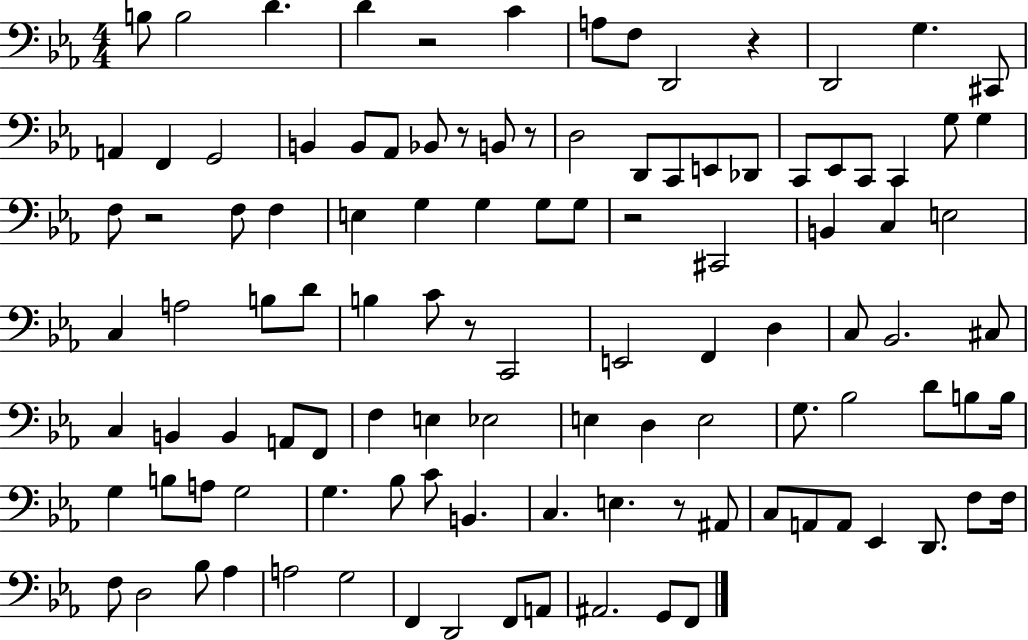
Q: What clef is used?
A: bass